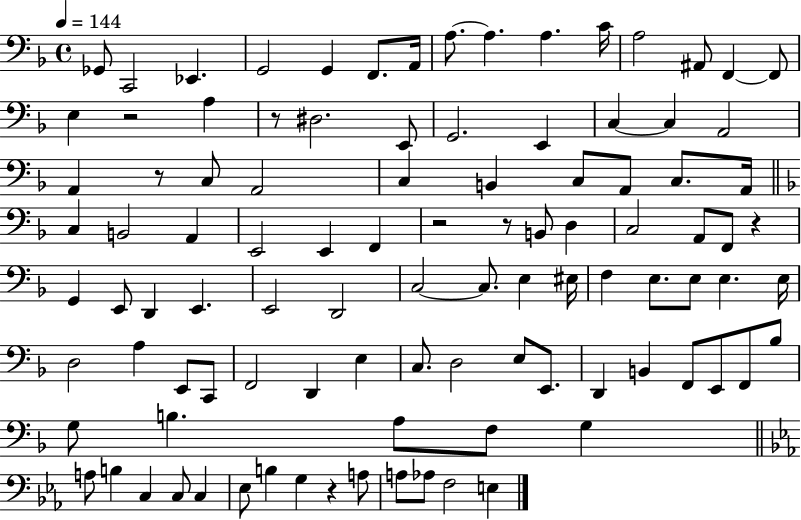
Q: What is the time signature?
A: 4/4